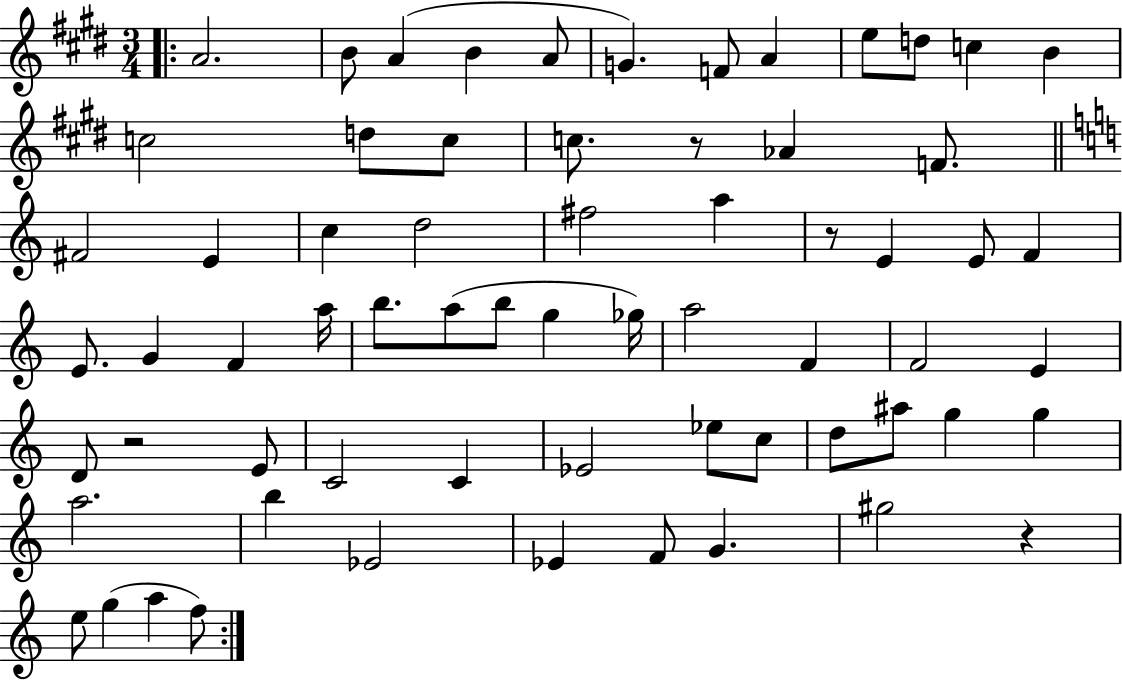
A4/h. B4/e A4/q B4/q A4/e G4/q. F4/e A4/q E5/e D5/e C5/q B4/q C5/h D5/e C5/e C5/e. R/e Ab4/q F4/e. F#4/h E4/q C5/q D5/h F#5/h A5/q R/e E4/q E4/e F4/q E4/e. G4/q F4/q A5/s B5/e. A5/e B5/e G5/q Gb5/s A5/h F4/q F4/h E4/q D4/e R/h E4/e C4/h C4/q Eb4/h Eb5/e C5/e D5/e A#5/e G5/q G5/q A5/h. B5/q Eb4/h Eb4/q F4/e G4/q. G#5/h R/q E5/e G5/q A5/q F5/e